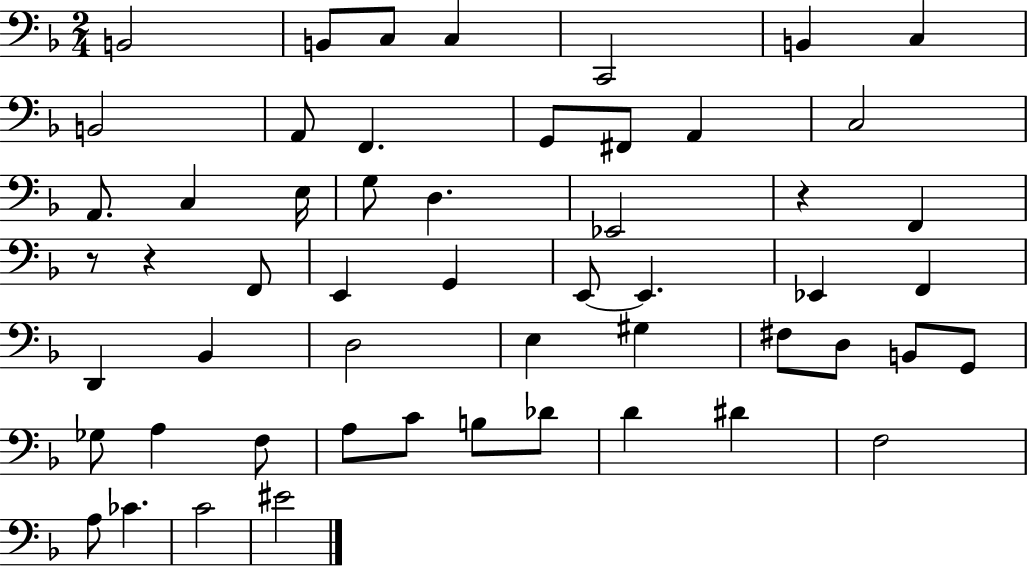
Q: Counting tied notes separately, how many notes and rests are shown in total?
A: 54